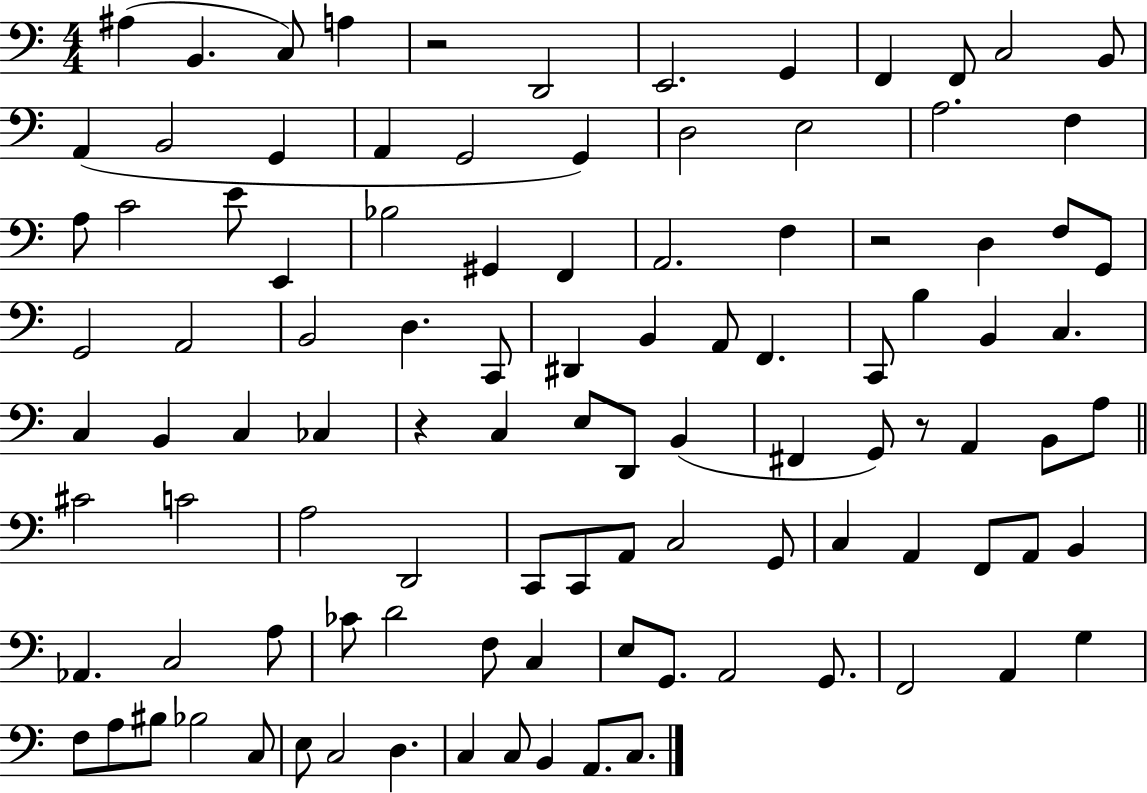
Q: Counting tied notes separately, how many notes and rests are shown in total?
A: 104